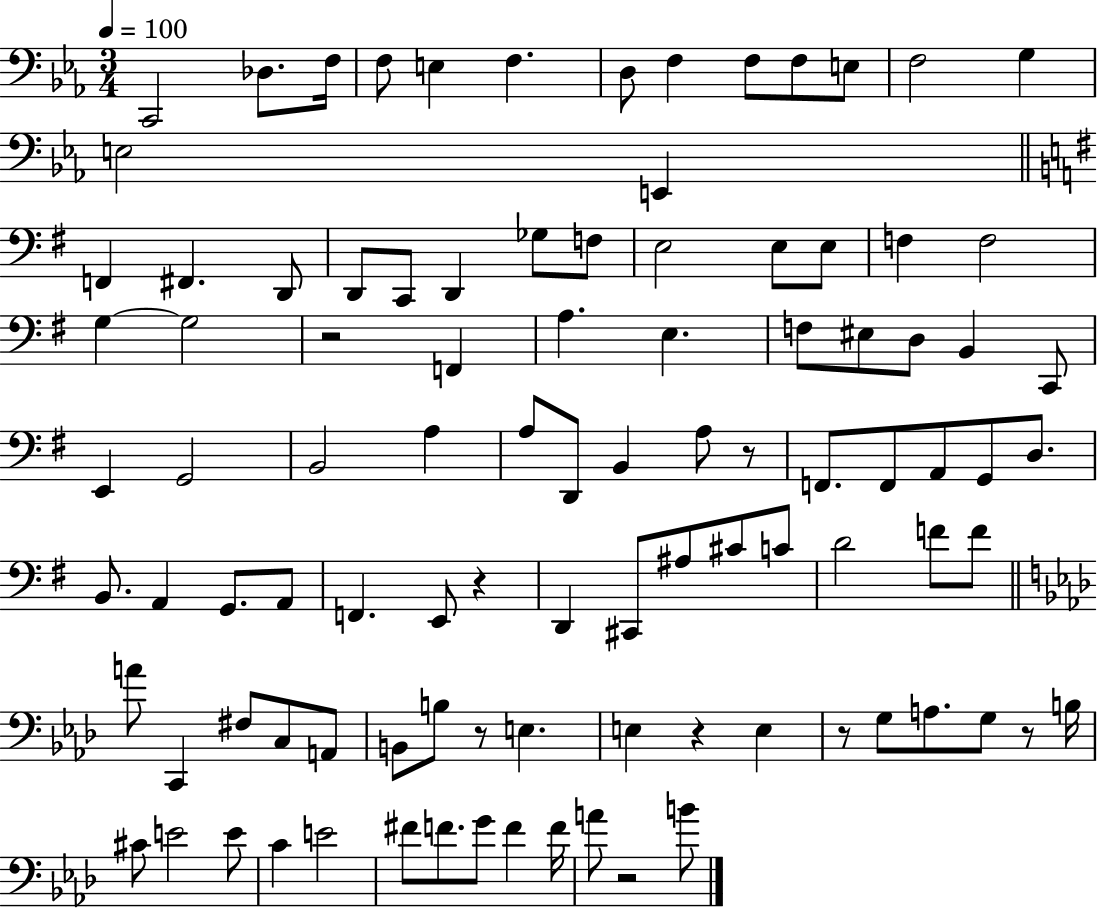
{
  \clef bass
  \numericTimeSignature
  \time 3/4
  \key ees \major
  \tempo 4 = 100
  c,2 des8. f16 | f8 e4 f4. | d8 f4 f8 f8 e8 | f2 g4 | \break e2 e,4 | \bar "||" \break \key e \minor f,4 fis,4. d,8 | d,8 c,8 d,4 ges8 f8 | e2 e8 e8 | f4 f2 | \break g4~ g2 | r2 f,4 | a4. e4. | f8 eis8 d8 b,4 c,8 | \break e,4 g,2 | b,2 a4 | a8 d,8 b,4 a8 r8 | f,8. f,8 a,8 g,8 d8. | \break b,8. a,4 g,8. a,8 | f,4. e,8 r4 | d,4 cis,8 ais8 cis'8 c'8 | d'2 f'8 f'8 | \break \bar "||" \break \key aes \major a'8 c,4 fis8 c8 a,8 | b,8 b8 r8 e4. | e4 r4 e4 | r8 g8 a8. g8 r8 b16 | \break cis'8 e'2 e'8 | c'4 e'2 | fis'8 f'8. g'8 f'4 f'16 | a'8 r2 b'8 | \break \bar "|."
}